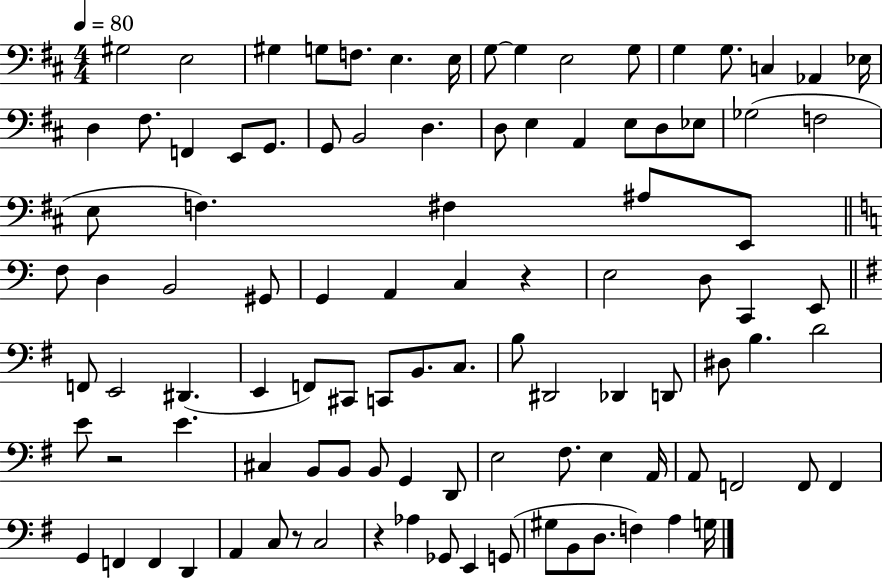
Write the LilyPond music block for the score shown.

{
  \clef bass
  \numericTimeSignature
  \time 4/4
  \key d \major
  \tempo 4 = 80
  gis2 e2 | gis4 g8 f8. e4. e16 | g8~ g4 e2 g8 | g4 g8. c4 aes,4 ees16 | \break d4 fis8. f,4 e,8 g,8. | g,8 b,2 d4. | d8 e4 a,4 e8 d8 ees8 | ges2( f2 | \break e8 f4.) fis4 ais8 e,8 | \bar "||" \break \key a \minor f8 d4 b,2 gis,8 | g,4 a,4 c4 r4 | e2 d8 c,4 e,8 | \bar "||" \break \key e \minor f,8 e,2 dis,4.( | e,4 f,8) cis,8 c,8 b,8. c8. | b8 dis,2 des,4 d,8 | dis8 b4. d'2 | \break e'8 r2 e'4. | cis4 b,8 b,8 b,8 g,4 d,8 | e2 fis8. e4 a,16 | a,8 f,2 f,8 f,4 | \break g,4 f,4 f,4 d,4 | a,4 c8 r8 c2 | r4 aes4 ges,8 e,4 g,8( | gis8 b,8 d8. f4) a4 g16 | \break \bar "|."
}